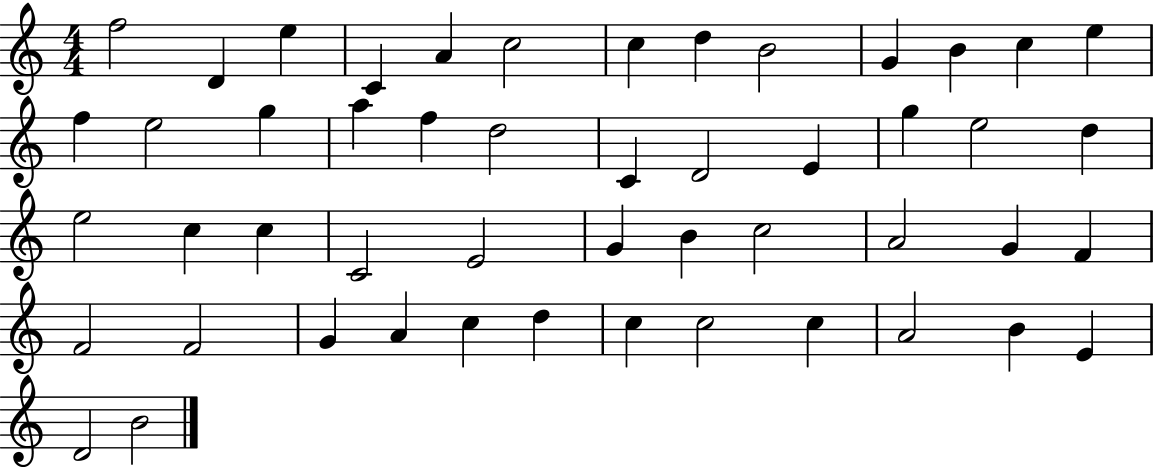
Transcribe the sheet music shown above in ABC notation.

X:1
T:
M:4/4
L:1/8
K:C
f4 D2 e2 | C2 A2 c4 | c2 d2 B4 | G2 B2 c2 e2 |
f2 e4 g2 | a2 f2 d4 | C2 D4 E2 | g2 e4 d2 |
e4 c2 c2 | C4 E4 | G2 B2 c4 | A4 G2 F2 |
F4 F4 | G2 A2 c2 d2 | c2 c4 c2 | A4 B2 E2 |
D4 B4 |]